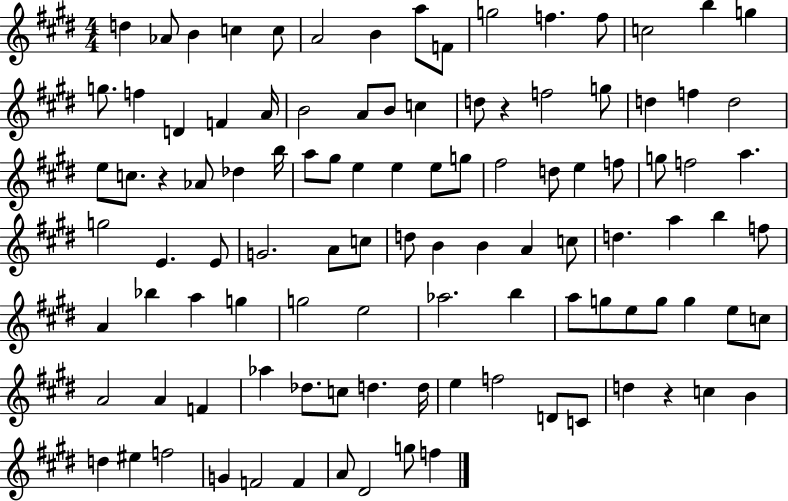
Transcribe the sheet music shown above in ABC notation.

X:1
T:
M:4/4
L:1/8
K:E
=d2 _A B2 =c2 =c | A4 B2 a =F | =g4 =f3 =f | =c4 b2 =g2 |
=g3/2 =f2 =D2 =F2 A/2 | B4 A B =c2 | =d z2 =f4 =g | =d2 =f2 =d4 |
e =c3/2 z2 _A _d2 b/2 | a g e2 e2 e =g | f4 =d e2 =f | =g =f4 a3 |
=g4 E3 E | =G6 A =c | =d B2 B2 A2 =c | =d3 a2 b2 =f |
A2 _b2 a2 =g2 | =g4 e4 | _a6 b2 | a =g e =g =g2 e =c |
A4 A2 =F2 | _a2 _d3/2 =c =d3 =d/2 | e2 =f4 =D =C | =d2 z2 =c2 B2 |
=d2 ^e2 =f4 | =G2 =F4 =F2 | A D4 =g =f2 |]